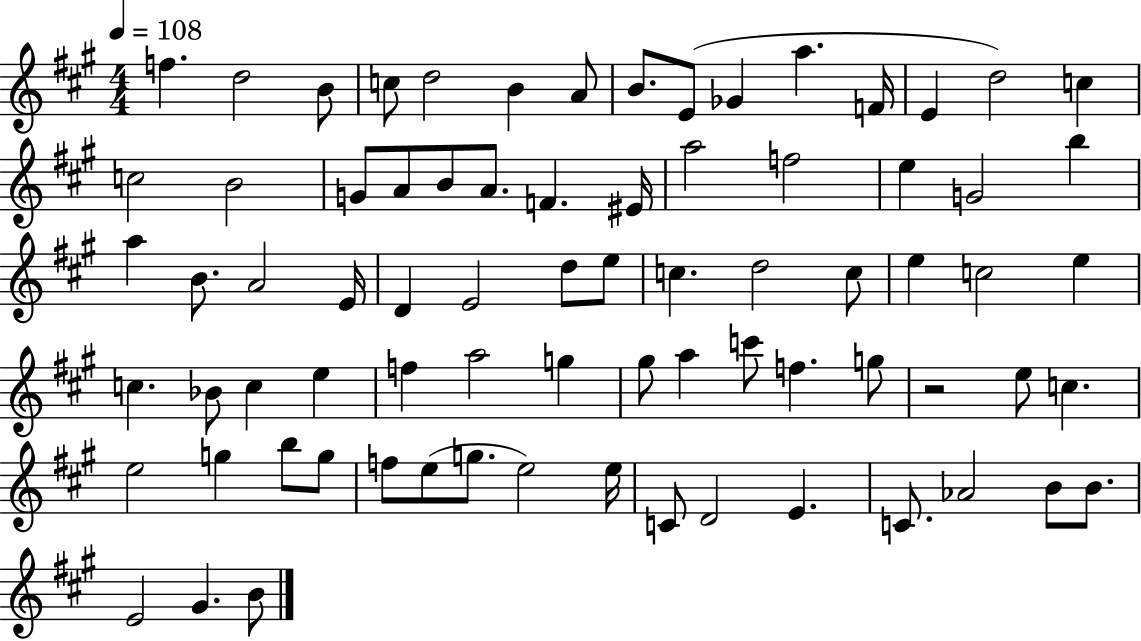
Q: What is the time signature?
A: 4/4